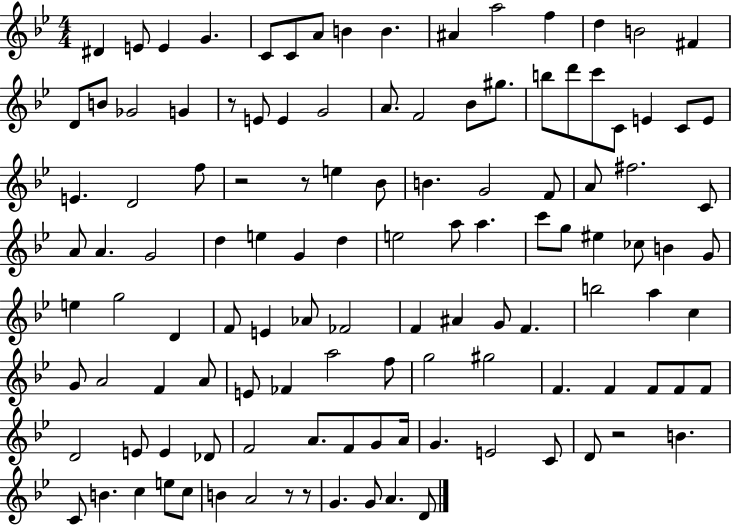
X:1
T:
M:4/4
L:1/8
K:Bb
^D2 =E =E2 G3 | C C A =B2 =B3 | ^A2 =a4 f2 | d2 =B4 ^F2 |
D =B _G4 =G2 | z =E =E2 G4 | A3/2 F4 B ^g3/2 | =b d' c' C =E2 C =E |
=E3 D4 f | z4 z =e2 B | =B3 G4 F | A ^f6 C |
A A3 G4 | d2 =e2 G2 d2 | =e4 a a3 | c' g ^e2 _c =B2 G |
=e2 g4 D2 | F =E2 _A _F4 | F2 ^A2 G F3 | =b4 a2 c2 |
G A4 F2 A | =E _F2 a4 =f | g4 ^g4 | F3 F2 F F F |
D4 =E =E2 _D | F4 A3/2 F G A/2 | G3 =E4 C | D z4 =B3 |
C =B3 c2 =e c | =B2 A4 z z | G3 G A3 D |]